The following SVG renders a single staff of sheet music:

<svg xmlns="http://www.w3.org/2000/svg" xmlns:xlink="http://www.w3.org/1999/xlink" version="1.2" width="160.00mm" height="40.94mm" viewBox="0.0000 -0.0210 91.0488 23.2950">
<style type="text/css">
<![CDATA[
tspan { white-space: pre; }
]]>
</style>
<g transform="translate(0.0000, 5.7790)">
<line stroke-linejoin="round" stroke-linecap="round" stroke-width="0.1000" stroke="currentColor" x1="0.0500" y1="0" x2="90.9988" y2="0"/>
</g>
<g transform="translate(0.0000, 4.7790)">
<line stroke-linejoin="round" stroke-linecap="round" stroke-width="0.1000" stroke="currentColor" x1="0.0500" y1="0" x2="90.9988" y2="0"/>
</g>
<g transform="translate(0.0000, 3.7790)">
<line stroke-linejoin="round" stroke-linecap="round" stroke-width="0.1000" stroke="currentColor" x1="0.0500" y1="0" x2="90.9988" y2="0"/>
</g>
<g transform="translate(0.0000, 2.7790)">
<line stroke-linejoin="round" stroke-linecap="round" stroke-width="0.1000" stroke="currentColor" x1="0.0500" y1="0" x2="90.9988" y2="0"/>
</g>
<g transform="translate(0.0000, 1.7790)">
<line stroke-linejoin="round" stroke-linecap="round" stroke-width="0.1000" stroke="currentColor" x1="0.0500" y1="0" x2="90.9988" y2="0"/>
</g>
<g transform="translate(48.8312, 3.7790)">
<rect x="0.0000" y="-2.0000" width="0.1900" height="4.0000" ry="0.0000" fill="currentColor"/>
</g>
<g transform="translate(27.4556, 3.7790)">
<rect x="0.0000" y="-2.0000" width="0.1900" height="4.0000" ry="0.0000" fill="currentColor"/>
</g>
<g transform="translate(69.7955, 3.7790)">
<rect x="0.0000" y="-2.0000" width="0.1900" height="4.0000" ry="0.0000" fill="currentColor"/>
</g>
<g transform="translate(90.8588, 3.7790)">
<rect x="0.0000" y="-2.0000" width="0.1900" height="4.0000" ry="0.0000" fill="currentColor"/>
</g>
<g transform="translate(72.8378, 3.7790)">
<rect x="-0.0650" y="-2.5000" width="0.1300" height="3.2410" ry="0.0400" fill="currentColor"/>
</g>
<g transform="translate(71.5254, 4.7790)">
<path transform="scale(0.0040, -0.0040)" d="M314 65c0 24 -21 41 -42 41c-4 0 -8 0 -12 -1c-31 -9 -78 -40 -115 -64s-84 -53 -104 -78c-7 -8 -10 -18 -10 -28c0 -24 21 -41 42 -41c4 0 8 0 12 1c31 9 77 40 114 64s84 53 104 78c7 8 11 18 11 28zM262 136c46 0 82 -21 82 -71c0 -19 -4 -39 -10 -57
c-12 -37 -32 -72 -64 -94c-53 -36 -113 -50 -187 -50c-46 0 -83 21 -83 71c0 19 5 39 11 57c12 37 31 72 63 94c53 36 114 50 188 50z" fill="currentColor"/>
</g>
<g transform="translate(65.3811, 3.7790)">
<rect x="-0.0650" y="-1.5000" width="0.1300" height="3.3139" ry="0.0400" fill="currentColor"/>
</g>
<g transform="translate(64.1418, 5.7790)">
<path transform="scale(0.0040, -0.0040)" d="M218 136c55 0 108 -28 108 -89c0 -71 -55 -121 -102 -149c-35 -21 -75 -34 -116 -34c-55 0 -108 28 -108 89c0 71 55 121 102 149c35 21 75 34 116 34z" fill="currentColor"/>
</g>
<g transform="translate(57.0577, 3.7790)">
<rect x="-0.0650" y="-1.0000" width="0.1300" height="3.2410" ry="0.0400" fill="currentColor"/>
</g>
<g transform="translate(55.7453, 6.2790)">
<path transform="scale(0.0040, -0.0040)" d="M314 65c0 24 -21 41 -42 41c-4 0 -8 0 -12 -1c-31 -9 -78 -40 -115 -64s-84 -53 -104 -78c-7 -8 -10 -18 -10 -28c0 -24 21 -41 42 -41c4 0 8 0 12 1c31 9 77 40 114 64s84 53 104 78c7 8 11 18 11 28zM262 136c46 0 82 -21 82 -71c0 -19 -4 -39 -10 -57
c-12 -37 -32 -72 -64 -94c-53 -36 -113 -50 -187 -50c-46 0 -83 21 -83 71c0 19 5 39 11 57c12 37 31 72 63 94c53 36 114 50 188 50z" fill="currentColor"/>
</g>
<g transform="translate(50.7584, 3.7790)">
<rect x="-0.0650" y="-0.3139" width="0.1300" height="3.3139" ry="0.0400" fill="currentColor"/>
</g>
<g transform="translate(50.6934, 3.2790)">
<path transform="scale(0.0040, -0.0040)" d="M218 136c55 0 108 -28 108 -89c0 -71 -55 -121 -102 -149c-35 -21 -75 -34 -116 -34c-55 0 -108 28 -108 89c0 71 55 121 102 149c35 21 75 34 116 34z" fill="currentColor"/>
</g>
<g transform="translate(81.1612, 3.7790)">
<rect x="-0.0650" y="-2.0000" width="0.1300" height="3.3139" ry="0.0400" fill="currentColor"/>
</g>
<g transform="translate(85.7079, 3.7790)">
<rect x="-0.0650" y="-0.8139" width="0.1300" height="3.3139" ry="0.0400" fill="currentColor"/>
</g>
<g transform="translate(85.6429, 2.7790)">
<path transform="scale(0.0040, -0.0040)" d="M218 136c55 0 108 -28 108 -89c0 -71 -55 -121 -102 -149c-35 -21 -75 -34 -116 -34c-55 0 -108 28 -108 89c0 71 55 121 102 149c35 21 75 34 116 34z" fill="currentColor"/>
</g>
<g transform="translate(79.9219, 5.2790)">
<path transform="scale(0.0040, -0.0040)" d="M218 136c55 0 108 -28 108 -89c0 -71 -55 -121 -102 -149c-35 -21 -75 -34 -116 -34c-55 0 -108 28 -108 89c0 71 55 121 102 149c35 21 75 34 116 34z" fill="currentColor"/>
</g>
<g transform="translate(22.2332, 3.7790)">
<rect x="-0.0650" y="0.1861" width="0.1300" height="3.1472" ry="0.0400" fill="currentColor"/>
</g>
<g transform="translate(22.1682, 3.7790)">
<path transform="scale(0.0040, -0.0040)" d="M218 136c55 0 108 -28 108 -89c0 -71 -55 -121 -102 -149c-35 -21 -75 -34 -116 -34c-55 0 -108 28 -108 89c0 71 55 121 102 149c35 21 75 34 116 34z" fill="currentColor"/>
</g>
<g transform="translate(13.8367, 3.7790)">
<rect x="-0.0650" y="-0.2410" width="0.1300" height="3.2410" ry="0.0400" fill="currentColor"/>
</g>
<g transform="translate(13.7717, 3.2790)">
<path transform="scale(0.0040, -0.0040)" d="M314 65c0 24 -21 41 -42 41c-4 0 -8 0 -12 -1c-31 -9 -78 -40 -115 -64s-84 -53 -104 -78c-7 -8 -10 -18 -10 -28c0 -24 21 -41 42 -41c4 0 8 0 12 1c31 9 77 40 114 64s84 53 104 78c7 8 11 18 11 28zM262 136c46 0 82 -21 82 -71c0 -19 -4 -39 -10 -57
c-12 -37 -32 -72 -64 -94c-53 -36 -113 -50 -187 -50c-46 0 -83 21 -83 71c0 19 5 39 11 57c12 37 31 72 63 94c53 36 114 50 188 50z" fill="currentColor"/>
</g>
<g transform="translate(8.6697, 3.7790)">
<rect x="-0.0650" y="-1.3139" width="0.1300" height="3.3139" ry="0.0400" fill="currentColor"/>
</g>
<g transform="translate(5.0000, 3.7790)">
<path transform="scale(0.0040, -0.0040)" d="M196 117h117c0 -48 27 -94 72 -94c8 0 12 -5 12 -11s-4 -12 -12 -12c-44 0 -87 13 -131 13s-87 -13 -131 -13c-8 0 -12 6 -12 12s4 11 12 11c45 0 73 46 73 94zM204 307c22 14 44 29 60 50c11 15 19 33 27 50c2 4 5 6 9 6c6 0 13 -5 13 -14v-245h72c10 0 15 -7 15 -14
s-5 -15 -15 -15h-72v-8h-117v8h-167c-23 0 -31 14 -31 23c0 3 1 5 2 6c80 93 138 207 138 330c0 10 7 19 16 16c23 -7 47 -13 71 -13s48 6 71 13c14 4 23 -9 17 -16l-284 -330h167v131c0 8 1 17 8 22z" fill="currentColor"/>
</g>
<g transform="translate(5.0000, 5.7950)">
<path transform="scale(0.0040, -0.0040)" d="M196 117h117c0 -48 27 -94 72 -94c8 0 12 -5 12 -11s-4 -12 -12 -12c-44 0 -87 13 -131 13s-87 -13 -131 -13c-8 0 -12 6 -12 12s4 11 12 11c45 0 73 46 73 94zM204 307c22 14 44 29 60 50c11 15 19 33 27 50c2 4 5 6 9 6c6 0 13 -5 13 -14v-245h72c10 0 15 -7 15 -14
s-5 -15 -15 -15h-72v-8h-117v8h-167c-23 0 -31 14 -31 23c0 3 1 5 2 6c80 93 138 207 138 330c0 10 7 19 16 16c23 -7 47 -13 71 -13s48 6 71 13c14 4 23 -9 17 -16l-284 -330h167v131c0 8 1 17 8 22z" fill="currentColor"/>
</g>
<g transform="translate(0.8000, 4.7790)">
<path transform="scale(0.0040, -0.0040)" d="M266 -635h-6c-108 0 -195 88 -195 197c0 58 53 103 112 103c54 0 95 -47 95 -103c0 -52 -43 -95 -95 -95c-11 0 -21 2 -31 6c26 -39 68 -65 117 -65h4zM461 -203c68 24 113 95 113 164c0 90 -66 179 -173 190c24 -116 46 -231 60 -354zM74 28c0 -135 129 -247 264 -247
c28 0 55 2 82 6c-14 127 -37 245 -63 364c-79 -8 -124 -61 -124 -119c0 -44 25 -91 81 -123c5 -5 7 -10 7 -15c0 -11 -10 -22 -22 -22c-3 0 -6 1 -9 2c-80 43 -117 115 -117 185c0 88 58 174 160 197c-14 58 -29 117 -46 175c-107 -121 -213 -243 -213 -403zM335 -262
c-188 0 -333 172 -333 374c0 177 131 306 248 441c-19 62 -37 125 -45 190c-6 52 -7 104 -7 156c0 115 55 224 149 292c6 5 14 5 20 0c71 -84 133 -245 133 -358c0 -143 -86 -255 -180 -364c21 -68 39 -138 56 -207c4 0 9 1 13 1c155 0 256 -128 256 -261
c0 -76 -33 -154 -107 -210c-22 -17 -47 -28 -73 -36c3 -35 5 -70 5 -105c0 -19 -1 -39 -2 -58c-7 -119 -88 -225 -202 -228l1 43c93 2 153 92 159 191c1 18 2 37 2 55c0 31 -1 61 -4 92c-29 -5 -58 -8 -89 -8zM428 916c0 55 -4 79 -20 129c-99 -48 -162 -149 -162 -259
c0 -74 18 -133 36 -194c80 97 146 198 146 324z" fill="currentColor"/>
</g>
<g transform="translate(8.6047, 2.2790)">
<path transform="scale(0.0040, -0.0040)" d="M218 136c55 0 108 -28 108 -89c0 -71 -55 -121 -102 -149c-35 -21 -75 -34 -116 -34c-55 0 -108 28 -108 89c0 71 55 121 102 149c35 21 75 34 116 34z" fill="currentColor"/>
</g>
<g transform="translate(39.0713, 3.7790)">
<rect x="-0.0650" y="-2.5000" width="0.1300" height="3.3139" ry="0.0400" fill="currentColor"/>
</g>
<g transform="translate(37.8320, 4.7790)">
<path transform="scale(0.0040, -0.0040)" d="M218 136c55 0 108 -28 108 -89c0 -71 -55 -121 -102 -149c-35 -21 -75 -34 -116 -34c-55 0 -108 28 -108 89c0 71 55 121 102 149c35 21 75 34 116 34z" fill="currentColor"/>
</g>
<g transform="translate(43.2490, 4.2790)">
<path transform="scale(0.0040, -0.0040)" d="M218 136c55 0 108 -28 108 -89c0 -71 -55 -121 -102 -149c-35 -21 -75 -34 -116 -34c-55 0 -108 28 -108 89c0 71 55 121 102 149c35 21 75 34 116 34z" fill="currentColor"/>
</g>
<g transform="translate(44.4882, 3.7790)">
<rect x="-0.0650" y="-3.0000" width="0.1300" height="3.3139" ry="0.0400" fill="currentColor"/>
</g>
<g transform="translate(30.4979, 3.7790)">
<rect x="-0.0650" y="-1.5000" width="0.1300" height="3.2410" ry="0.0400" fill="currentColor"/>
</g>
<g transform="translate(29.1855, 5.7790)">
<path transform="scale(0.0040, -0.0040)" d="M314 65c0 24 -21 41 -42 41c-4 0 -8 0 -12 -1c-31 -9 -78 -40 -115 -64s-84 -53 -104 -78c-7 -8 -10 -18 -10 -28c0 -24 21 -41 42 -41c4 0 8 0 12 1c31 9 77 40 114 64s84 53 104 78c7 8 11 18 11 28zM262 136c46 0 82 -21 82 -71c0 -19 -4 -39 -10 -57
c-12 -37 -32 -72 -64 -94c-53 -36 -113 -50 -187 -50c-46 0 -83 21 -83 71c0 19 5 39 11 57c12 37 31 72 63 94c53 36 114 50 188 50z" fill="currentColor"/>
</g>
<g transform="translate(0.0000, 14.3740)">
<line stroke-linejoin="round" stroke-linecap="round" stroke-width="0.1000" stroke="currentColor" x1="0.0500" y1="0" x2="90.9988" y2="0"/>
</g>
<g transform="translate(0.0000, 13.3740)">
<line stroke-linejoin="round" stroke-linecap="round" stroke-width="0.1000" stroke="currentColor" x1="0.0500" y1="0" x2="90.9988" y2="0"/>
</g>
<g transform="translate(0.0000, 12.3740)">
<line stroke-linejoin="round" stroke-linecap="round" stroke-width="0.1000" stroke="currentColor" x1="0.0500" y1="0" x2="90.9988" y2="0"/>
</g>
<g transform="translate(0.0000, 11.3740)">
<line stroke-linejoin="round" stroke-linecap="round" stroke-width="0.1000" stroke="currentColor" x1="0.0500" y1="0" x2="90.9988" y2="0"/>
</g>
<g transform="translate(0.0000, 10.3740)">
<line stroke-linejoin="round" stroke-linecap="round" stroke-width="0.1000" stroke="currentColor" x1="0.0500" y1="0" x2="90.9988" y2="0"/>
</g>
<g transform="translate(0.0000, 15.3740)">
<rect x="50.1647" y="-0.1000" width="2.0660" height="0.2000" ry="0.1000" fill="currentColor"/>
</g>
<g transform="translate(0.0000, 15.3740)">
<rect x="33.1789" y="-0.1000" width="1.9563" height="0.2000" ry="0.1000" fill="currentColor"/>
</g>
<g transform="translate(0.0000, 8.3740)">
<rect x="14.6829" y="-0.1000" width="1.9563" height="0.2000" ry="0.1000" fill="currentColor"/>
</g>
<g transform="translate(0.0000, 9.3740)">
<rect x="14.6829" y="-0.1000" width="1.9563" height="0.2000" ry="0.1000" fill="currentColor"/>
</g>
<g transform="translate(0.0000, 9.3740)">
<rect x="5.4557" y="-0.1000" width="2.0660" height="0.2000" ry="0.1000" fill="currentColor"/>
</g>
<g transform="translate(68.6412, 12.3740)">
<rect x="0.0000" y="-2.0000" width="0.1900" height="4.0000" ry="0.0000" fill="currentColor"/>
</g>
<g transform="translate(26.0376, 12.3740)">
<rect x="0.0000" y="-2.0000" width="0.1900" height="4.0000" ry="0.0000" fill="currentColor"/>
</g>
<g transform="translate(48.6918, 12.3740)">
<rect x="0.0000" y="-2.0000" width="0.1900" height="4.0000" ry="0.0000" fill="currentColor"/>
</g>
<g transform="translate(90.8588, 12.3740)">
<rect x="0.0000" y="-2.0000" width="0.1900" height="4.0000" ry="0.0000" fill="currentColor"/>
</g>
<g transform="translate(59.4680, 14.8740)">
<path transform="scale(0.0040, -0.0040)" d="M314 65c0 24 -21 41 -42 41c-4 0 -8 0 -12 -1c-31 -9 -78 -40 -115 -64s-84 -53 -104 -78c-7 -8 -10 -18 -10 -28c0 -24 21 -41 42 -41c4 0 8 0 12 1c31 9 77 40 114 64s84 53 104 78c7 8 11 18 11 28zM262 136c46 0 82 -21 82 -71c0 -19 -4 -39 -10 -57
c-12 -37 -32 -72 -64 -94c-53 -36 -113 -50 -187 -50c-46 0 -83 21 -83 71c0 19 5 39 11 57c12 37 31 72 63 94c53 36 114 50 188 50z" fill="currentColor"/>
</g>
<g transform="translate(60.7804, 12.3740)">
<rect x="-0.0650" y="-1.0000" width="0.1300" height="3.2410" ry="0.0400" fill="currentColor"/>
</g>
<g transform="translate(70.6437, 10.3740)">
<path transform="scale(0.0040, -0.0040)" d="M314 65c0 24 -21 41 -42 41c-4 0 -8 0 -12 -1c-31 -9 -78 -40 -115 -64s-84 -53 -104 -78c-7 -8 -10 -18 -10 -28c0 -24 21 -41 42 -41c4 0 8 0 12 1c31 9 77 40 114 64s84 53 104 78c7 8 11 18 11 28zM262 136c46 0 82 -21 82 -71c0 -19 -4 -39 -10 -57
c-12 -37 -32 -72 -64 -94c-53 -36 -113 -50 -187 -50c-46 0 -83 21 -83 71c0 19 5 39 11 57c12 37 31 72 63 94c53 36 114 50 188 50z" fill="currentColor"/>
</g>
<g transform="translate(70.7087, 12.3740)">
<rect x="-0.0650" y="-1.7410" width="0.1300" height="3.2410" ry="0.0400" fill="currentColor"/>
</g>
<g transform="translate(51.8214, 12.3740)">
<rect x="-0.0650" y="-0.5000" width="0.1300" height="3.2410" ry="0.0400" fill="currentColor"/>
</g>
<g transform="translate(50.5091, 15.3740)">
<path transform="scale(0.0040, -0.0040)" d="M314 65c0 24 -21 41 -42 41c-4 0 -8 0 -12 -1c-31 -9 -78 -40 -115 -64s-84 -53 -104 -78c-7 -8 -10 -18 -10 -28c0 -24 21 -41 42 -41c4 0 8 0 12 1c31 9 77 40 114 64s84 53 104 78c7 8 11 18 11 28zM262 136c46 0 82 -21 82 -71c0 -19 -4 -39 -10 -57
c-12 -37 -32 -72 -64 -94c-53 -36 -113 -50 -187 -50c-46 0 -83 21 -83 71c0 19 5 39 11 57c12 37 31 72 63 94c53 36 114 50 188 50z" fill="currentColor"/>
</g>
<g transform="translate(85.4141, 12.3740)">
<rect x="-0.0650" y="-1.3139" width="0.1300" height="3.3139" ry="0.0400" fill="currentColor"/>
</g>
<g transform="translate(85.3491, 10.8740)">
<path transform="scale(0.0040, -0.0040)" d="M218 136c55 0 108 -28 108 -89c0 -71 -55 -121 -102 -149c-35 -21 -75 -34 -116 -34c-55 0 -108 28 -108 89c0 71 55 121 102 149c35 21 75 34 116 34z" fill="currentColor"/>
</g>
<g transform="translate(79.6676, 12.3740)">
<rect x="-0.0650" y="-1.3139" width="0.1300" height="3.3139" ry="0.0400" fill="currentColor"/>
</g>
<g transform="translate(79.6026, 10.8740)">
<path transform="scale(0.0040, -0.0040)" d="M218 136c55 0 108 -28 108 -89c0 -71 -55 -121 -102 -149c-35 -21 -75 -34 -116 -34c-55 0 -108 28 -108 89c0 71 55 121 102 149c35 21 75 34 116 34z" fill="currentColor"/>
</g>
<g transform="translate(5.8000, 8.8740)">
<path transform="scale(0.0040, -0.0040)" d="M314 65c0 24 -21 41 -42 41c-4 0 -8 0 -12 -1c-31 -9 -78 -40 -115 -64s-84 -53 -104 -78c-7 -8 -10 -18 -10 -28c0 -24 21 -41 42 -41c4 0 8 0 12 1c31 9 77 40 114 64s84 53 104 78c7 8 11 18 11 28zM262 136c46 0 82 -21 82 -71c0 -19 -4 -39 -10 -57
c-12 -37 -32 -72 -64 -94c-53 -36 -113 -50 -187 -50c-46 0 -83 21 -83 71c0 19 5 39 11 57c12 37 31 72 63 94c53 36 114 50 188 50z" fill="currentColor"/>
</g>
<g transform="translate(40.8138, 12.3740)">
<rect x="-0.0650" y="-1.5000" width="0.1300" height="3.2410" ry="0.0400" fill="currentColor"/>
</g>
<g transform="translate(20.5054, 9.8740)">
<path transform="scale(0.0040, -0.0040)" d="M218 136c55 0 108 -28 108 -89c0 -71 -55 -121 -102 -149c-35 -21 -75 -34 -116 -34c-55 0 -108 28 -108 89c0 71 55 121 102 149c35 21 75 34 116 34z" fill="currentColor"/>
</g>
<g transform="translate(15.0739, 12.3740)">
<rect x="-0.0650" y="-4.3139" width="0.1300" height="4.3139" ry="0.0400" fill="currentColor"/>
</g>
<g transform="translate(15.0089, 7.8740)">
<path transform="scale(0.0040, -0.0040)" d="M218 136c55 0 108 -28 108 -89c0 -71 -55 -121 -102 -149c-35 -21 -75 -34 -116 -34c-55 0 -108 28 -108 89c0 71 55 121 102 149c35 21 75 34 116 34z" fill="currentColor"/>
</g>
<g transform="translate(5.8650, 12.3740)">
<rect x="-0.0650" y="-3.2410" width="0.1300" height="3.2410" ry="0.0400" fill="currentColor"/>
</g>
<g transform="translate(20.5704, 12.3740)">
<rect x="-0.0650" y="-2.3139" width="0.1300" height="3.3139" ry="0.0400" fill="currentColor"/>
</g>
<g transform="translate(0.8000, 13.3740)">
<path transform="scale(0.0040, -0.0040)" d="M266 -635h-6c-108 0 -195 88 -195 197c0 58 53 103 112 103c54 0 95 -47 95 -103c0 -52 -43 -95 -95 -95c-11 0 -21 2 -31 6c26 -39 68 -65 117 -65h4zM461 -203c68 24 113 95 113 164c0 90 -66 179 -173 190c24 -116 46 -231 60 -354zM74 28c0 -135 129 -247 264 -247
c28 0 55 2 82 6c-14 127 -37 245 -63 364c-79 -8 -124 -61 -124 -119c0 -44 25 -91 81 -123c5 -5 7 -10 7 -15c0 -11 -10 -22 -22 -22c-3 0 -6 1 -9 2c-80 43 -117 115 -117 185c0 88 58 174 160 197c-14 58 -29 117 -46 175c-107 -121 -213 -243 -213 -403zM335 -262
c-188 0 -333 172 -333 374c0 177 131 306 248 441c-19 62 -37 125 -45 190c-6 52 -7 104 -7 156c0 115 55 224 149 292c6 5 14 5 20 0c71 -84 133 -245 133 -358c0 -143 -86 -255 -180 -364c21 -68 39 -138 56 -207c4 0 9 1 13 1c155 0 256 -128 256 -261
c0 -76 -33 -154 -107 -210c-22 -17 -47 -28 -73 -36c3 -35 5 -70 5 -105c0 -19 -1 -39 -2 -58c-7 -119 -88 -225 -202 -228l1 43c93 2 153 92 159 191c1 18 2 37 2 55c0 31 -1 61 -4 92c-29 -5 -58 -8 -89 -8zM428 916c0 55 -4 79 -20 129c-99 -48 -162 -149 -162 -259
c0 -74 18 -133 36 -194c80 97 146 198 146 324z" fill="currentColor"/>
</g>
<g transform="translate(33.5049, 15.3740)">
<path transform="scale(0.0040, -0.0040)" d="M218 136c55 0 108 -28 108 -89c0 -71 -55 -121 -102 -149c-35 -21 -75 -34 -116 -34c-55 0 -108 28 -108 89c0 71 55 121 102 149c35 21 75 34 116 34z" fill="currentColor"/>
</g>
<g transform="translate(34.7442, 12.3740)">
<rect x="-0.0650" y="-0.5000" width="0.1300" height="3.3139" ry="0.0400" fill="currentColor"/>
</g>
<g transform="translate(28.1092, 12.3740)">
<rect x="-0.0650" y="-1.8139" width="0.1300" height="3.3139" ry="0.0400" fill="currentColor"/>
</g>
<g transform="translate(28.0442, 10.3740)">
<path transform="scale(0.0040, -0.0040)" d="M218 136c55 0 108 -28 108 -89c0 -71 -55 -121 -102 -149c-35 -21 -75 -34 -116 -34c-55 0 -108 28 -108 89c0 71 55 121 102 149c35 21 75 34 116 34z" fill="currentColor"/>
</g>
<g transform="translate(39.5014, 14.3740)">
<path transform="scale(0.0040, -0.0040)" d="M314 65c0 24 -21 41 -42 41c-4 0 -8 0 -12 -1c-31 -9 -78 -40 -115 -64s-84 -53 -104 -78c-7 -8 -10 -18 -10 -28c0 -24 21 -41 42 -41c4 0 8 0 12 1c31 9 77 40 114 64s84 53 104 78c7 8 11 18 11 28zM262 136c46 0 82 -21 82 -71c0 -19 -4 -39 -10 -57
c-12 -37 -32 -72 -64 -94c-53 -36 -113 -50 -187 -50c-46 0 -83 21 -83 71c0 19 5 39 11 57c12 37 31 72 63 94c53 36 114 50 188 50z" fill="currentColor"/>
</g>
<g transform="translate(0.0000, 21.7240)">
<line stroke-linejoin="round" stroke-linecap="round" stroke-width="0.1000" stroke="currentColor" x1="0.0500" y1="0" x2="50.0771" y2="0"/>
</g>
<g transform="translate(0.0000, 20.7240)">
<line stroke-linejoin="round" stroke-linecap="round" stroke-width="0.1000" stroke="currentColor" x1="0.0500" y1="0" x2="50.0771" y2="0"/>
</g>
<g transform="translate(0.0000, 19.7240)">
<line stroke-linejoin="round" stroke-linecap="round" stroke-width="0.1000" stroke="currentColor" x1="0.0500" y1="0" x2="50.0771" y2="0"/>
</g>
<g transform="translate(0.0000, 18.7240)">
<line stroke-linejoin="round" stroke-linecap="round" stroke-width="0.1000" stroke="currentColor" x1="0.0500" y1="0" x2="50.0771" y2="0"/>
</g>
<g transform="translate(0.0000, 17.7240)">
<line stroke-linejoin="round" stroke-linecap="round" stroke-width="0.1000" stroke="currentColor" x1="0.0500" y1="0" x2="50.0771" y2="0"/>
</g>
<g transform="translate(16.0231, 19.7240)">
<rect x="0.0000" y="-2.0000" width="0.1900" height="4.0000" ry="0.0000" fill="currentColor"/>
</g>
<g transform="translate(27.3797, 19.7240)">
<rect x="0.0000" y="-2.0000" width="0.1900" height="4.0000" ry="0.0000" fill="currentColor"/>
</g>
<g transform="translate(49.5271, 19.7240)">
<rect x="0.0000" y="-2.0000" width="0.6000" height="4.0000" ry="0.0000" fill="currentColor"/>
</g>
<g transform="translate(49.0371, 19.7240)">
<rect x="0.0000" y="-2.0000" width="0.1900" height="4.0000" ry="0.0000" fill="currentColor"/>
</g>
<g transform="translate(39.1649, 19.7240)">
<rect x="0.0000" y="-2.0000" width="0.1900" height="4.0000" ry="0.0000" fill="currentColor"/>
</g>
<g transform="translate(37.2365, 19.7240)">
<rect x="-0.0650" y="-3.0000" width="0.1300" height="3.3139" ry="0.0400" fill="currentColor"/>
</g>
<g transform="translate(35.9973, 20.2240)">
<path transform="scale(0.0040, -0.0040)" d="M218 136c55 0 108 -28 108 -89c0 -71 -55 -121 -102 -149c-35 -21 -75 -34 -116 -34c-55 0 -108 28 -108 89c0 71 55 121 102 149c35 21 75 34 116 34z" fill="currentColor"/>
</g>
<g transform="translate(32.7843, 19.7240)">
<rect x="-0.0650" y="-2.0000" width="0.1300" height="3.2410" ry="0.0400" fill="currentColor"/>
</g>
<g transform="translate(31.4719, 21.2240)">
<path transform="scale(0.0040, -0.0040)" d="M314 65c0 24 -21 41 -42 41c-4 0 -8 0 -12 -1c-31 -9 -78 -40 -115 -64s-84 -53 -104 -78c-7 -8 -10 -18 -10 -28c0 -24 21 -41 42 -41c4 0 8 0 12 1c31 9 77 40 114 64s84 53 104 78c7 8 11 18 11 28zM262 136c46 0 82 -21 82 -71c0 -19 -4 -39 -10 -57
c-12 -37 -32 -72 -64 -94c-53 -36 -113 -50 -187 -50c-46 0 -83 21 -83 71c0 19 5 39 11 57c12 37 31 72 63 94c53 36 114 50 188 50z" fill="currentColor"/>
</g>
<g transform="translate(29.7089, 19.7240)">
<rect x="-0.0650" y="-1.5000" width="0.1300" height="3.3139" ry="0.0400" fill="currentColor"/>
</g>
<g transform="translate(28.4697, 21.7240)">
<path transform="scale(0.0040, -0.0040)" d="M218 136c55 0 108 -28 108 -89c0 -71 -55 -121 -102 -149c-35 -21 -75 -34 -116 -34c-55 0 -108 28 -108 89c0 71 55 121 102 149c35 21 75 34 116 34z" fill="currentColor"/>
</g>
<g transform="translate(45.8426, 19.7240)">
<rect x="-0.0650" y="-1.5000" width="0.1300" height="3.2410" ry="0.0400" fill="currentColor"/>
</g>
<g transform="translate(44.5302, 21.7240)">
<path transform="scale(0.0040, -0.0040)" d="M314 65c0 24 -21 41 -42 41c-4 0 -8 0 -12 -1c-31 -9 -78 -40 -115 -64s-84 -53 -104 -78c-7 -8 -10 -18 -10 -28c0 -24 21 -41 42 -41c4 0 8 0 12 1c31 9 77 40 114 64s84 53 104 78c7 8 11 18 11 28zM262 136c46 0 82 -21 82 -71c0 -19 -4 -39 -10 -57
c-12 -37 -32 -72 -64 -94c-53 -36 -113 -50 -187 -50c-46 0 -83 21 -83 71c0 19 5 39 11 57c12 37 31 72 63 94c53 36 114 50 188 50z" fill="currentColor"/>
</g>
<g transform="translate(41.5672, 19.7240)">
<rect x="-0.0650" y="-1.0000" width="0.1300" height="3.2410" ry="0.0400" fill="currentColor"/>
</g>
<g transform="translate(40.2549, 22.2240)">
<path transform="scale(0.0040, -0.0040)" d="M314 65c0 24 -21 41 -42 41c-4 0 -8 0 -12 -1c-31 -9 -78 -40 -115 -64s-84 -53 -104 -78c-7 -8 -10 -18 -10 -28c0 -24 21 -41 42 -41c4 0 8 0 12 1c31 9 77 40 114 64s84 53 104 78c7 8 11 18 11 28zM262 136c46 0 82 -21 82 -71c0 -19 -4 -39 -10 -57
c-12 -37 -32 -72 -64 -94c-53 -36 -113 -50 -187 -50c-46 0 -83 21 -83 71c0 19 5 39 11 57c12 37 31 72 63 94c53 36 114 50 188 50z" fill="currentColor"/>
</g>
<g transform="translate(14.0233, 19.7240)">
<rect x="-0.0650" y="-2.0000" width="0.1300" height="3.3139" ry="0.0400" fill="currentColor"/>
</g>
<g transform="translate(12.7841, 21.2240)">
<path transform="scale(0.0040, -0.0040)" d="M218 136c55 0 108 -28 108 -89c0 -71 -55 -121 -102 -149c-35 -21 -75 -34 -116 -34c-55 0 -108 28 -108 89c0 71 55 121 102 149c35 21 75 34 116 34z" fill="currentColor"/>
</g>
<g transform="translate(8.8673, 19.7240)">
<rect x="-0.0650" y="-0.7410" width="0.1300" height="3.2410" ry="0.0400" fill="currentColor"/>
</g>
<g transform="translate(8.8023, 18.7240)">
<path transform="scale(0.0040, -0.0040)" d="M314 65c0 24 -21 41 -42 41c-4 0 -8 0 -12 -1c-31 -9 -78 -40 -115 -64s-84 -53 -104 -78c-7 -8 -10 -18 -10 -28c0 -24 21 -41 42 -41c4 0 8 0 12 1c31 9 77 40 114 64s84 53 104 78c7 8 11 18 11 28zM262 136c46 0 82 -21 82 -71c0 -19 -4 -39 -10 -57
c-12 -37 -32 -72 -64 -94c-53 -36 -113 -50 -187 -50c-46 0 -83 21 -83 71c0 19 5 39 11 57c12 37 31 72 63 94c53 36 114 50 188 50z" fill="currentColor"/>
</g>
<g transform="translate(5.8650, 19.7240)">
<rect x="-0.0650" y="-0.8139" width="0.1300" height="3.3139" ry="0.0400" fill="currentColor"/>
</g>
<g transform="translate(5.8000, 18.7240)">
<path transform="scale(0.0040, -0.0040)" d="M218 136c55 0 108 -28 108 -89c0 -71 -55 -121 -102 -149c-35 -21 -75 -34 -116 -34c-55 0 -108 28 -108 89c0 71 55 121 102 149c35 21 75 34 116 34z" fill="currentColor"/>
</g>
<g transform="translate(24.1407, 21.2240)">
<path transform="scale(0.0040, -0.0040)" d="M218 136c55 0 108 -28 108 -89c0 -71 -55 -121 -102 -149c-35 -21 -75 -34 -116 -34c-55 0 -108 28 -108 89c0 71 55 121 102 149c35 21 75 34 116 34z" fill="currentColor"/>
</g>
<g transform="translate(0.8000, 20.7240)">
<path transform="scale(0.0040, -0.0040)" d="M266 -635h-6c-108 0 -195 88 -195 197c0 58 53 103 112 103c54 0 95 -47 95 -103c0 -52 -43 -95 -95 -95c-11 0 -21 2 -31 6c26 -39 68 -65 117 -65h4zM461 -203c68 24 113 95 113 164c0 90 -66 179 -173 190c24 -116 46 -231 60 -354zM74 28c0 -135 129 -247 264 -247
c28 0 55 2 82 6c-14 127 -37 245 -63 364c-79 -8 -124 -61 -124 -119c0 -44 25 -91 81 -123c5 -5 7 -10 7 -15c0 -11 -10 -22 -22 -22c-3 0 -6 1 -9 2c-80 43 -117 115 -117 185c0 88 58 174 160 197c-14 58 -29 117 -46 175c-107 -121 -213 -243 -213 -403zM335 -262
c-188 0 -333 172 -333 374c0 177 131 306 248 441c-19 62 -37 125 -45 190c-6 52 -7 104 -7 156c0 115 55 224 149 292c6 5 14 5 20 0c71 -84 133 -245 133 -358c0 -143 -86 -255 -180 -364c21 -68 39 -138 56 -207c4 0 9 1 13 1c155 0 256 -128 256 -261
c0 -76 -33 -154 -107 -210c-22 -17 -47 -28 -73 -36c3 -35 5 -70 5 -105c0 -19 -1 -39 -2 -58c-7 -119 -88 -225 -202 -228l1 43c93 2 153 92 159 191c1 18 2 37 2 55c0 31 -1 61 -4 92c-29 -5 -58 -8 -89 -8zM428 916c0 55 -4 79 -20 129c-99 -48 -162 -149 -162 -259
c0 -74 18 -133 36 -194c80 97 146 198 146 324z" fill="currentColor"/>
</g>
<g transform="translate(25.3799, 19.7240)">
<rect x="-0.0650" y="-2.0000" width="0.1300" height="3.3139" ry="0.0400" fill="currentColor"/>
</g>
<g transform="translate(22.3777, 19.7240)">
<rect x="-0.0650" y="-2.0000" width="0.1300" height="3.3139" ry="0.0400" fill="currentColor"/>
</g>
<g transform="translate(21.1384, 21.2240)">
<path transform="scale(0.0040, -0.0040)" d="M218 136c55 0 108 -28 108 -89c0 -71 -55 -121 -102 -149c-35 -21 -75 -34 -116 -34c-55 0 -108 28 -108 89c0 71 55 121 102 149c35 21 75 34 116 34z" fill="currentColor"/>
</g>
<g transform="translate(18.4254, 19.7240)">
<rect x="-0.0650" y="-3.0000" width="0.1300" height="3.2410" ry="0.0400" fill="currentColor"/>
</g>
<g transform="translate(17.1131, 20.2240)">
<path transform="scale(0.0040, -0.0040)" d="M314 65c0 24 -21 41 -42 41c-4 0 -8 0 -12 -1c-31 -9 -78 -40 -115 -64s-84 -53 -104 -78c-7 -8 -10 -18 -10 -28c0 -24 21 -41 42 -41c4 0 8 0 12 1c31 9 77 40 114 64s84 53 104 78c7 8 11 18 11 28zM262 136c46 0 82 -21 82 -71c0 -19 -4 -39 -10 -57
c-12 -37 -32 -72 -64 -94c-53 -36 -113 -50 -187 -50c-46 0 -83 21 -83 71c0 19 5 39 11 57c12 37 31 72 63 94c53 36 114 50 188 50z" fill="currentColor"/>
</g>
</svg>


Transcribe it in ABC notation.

X:1
T:
M:4/4
L:1/8
K:C
e2 c4 B2 | E4 G2 A2 | c2 D4 E2 | G4 F2 d2 |
b4 d'2 g2 | f2 C2 E4 | C4 D4 | f4 e2 e2 |
d2 d4 F2 | A4 F2 F2 | E2 F4 A2 | D4 E4 |]